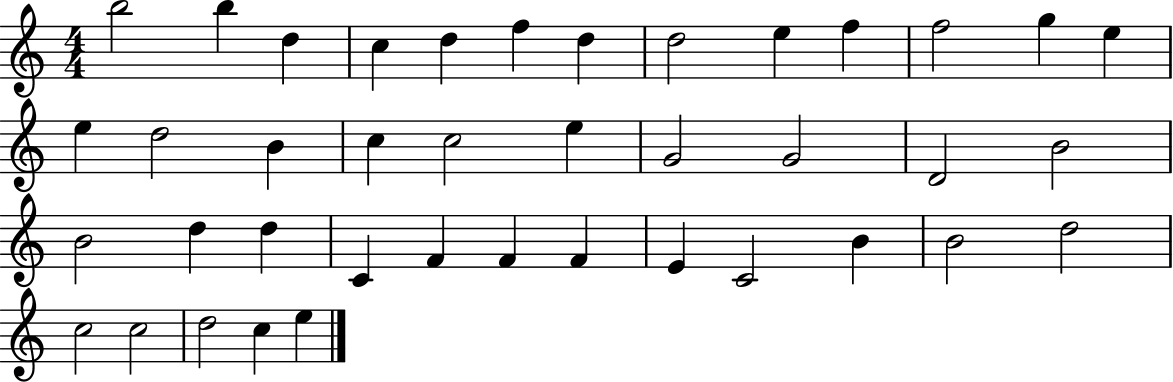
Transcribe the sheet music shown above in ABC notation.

X:1
T:
M:4/4
L:1/8
K:C
b4 b2 d2 | c2 d2 f2 d2 | d4 e2 f2 | f4 g2 e2 |
e2 d4 B2 | c2 c4 e2 | G4 G4 | D4 B4 |
B4 d2 d2 | C2 F2 F2 F2 | E2 C4 B2 | B4 d4 |
c4 c4 | d4 c2 e2 |]